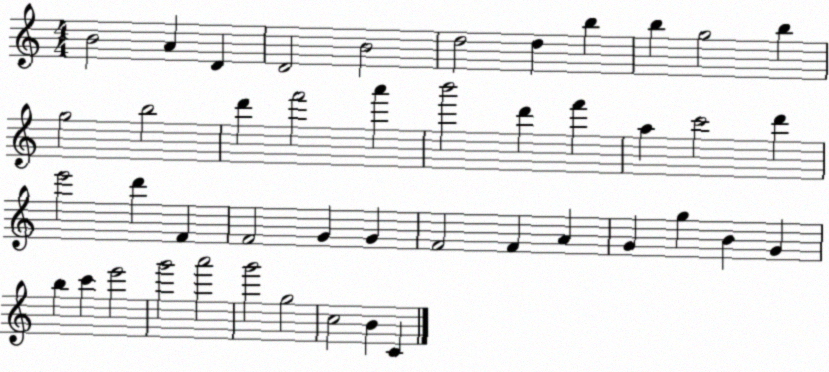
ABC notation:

X:1
T:
M:4/4
L:1/8
K:C
B4 A2 D2 | D4 B4 | d4 d2 b2 | b2 g4 b2 |
g4 b4 | d'2 f'4 a'2 | b'4 d'2 f'2 | a2 c'4 d'2 |
e'4 d'2 F2 | F4 G2 G2 | F4 F2 A2 | G2 g2 B2 G2 |
b2 c'2 e'4 | g'4 a'4 | g'4 g4 | c4 B2 C2 |]